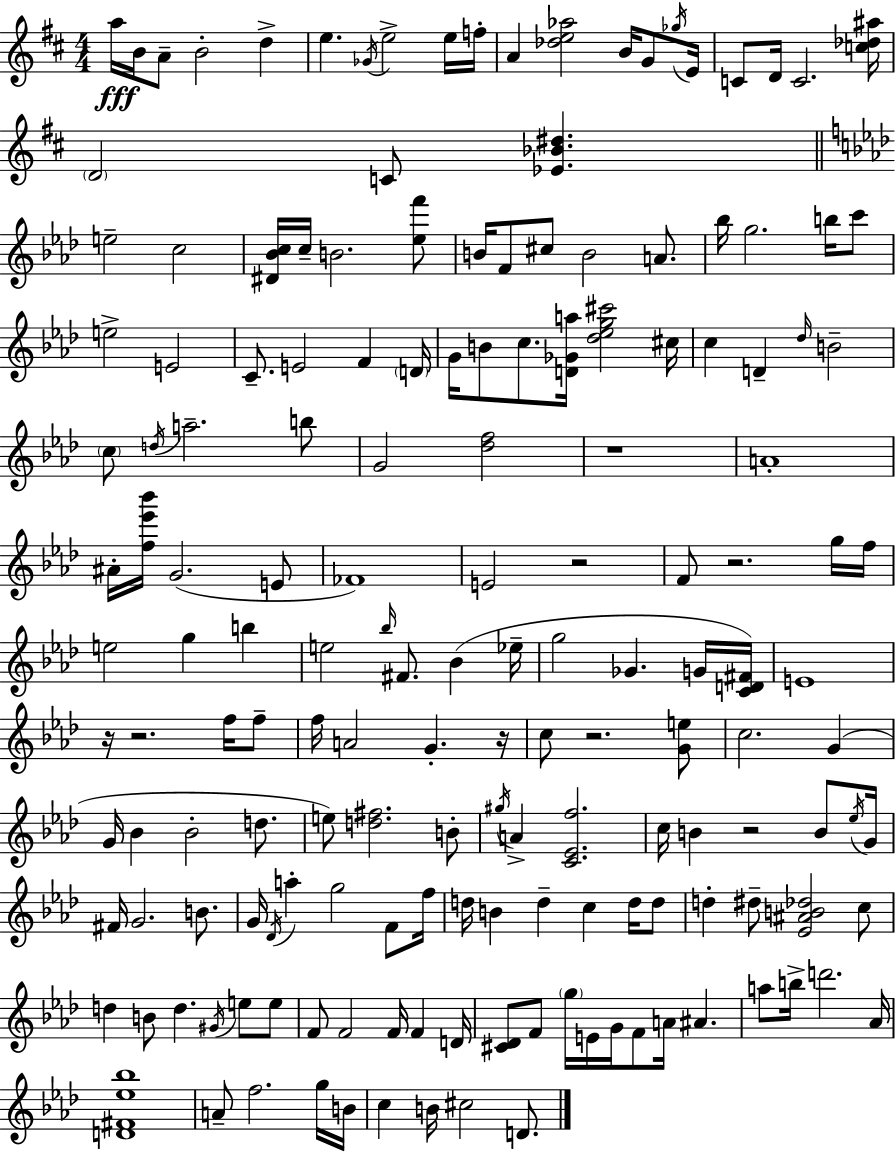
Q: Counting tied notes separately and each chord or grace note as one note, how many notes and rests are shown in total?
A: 166